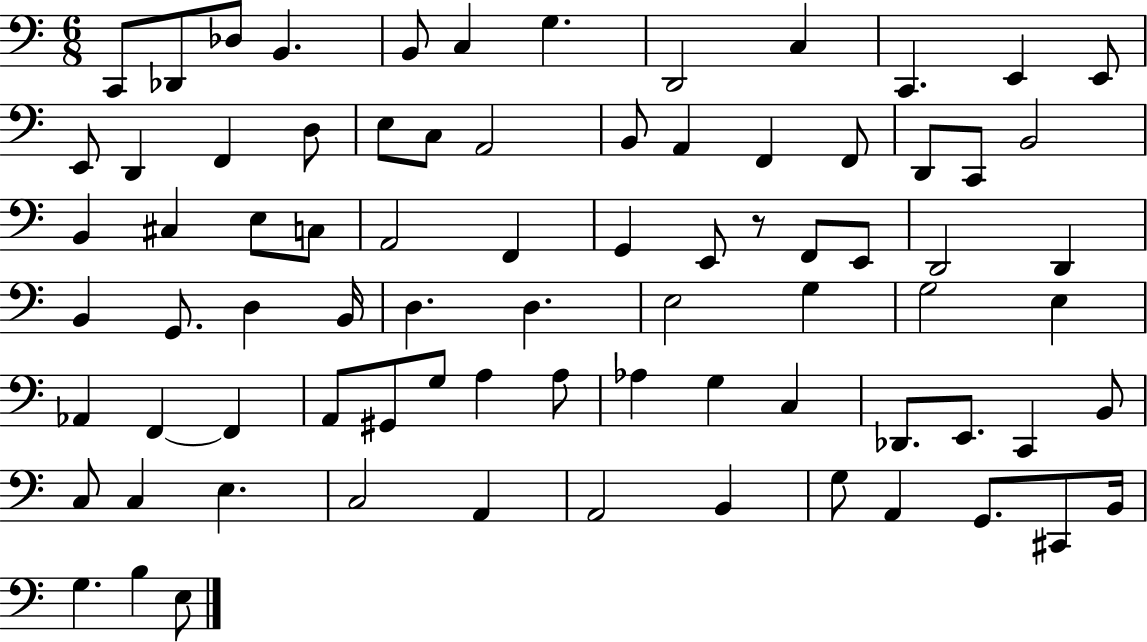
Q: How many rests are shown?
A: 1